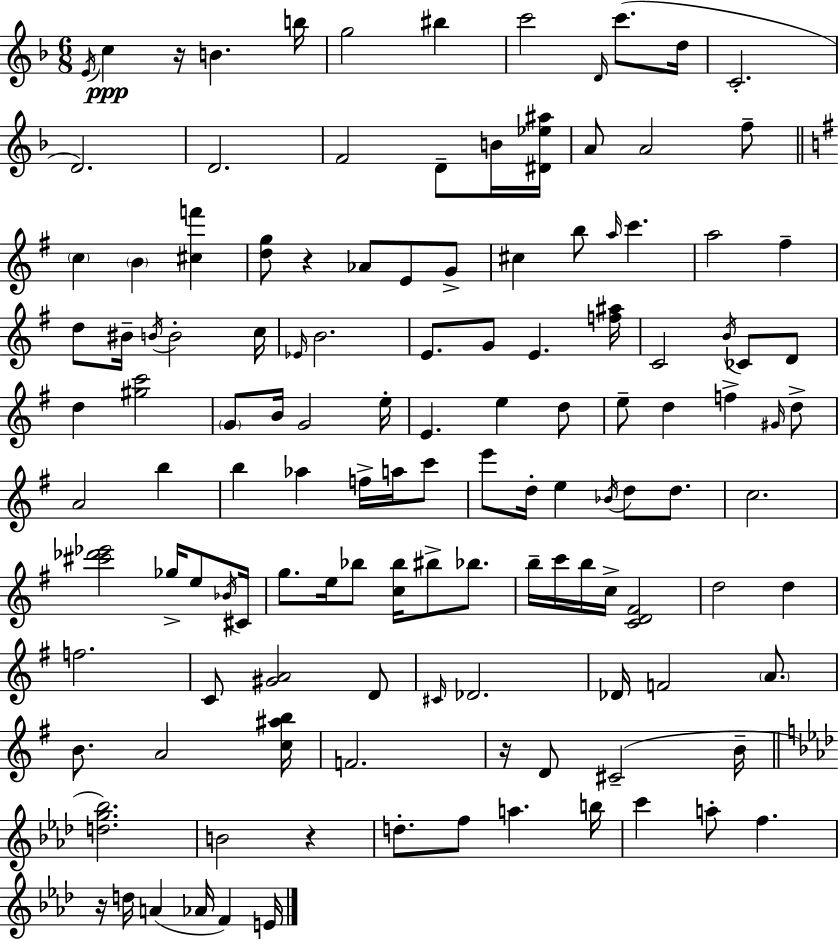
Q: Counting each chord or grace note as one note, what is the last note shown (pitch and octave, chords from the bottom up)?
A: E4